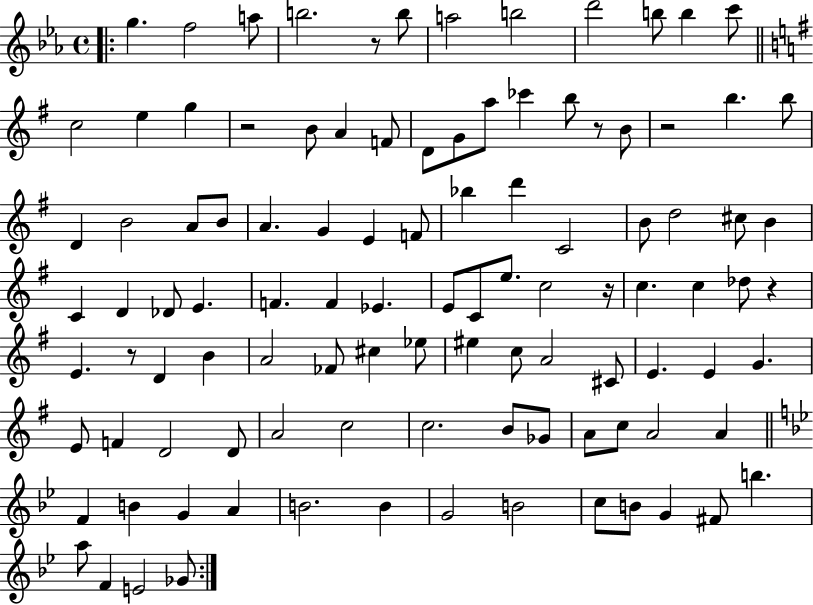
X:1
T:
M:C
L:1/8
K:Eb
|: g3 f4 =a | =b6 z =b | =a4 =b4 | d'4 =b =b2 c' ||
K:Em
c4 e2 g2 | z4 B A2 =F | D G a _c'2 b z B | z4 b3 b |
D2 B4 A B | A3 G2 E2 =F | _b2 d'2 C4 | B d4 ^c B2 |
C2 D2 _D E3 | =F3 =F2 _E3 | E C e3/2 c4 z/2 | c3 c2 _d z2 |
E3 z D2 B2 | A4 _F ^c2 _e | ^e2 c A4 ^C | E3 E2 G3 |
E =F2 D4 D | A4 c4 | c6 B _G | A c A4 A2 ||
K:Bb
F2 =B2 G2 A2 | =B6 =B2 | G4 =B4 | c =B G2 ^F =b3 |
a F2 =E4 _G :|